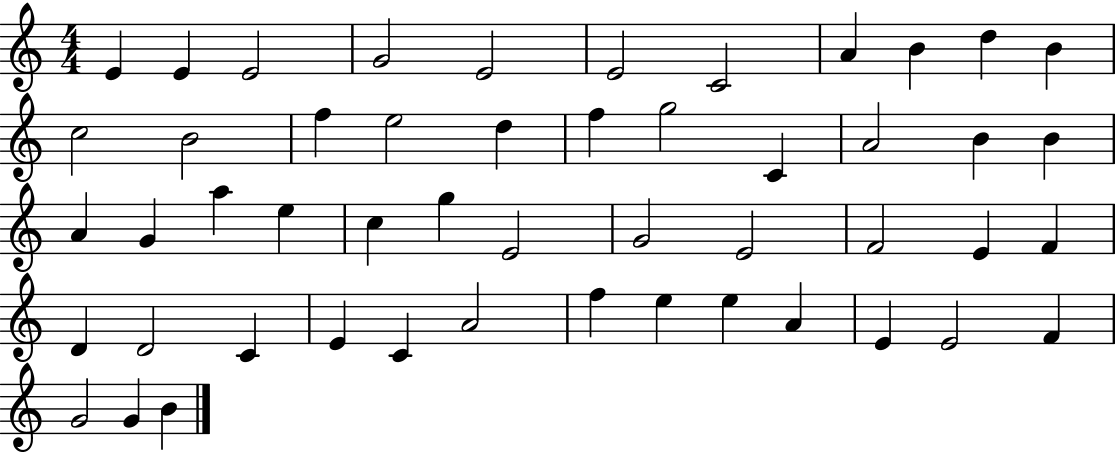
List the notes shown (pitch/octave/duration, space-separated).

E4/q E4/q E4/h G4/h E4/h E4/h C4/h A4/q B4/q D5/q B4/q C5/h B4/h F5/q E5/h D5/q F5/q G5/h C4/q A4/h B4/q B4/q A4/q G4/q A5/q E5/q C5/q G5/q E4/h G4/h E4/h F4/h E4/q F4/q D4/q D4/h C4/q E4/q C4/q A4/h F5/q E5/q E5/q A4/q E4/q E4/h F4/q G4/h G4/q B4/q